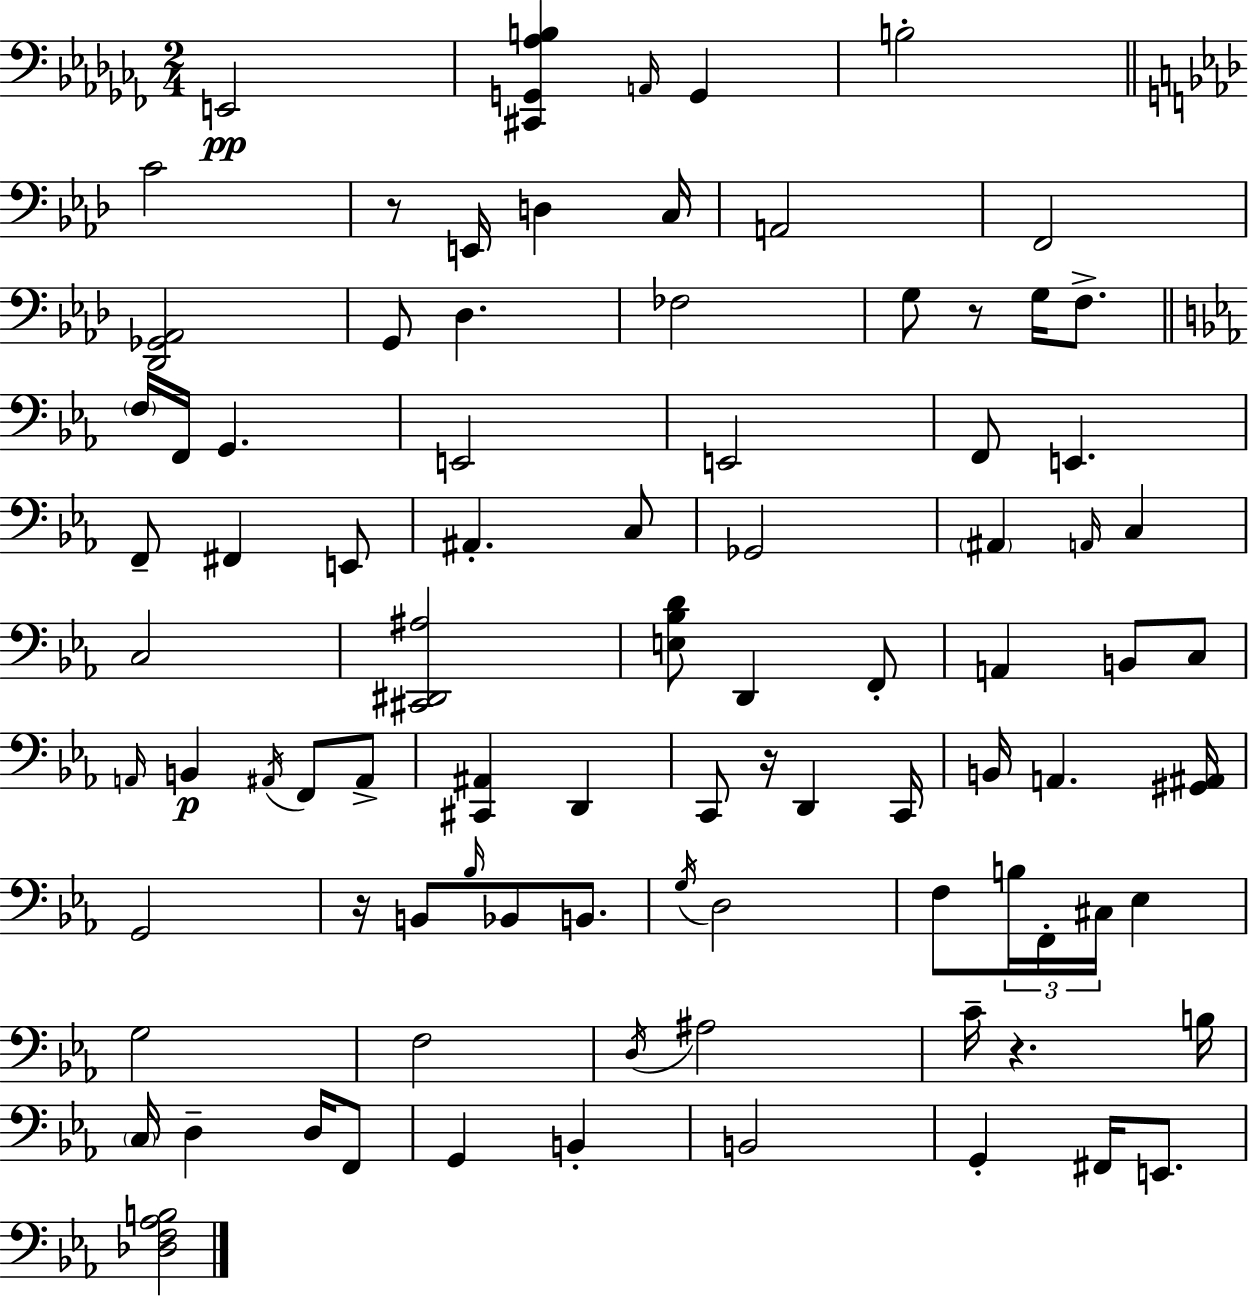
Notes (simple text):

E2/h [C#2,G2,Ab3,B3]/q {A2/s} G2/q B3/h C4/h R/e E2/s D3/q C3/s A2/h F2/h [Db2,Gb2,Ab2]/h G2/e Db3/q. Fb3/h G3/e R/e G3/s F3/e. F3/s F2/s G2/q. E2/h E2/h F2/e E2/q. F2/e F#2/q E2/e A#2/q. C3/e Gb2/h A#2/q {A2/s} C3/q C3/h [C#2,D#2,A#3]/h [E3,Bb3,D4]/e D2/q F2/e A2/q B2/e C3/e {A2/s} B2/q {A#2/s} F2/e A#2/e [C#2,A#2]/q D2/q C2/e R/s D2/q C2/s B2/s A2/q. [G#2,A#2]/s G2/h R/s B2/e {Bb3/s} Bb2/e B2/e. {G3/s} D3/h F3/e 3(B3/s F2/s C#3/s) Eb3/q G3/h F3/h {D3/s} A#3/h C4/s R/q. B3/s C3/s D3/q D3/s F2/e G2/q B2/q B2/h G2/q F#2/s E2/e. [Db3,F3,Ab3,B3]/h